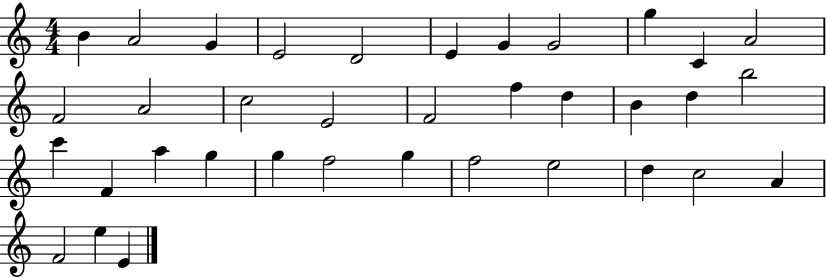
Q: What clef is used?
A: treble